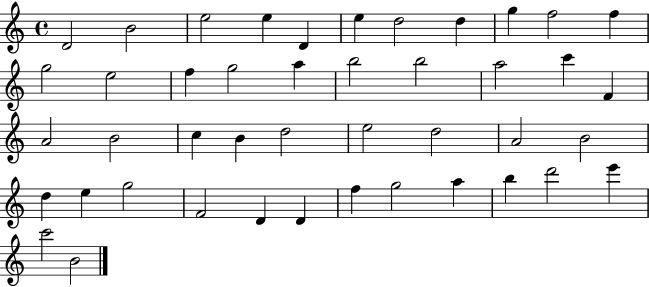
D4/h B4/h E5/h E5/q D4/q E5/q D5/h D5/q G5/q F5/h F5/q G5/h E5/h F5/q G5/h A5/q B5/h B5/h A5/h C6/q F4/q A4/h B4/h C5/q B4/q D5/h E5/h D5/h A4/h B4/h D5/q E5/q G5/h F4/h D4/q D4/q F5/q G5/h A5/q B5/q D6/h E6/q C6/h B4/h